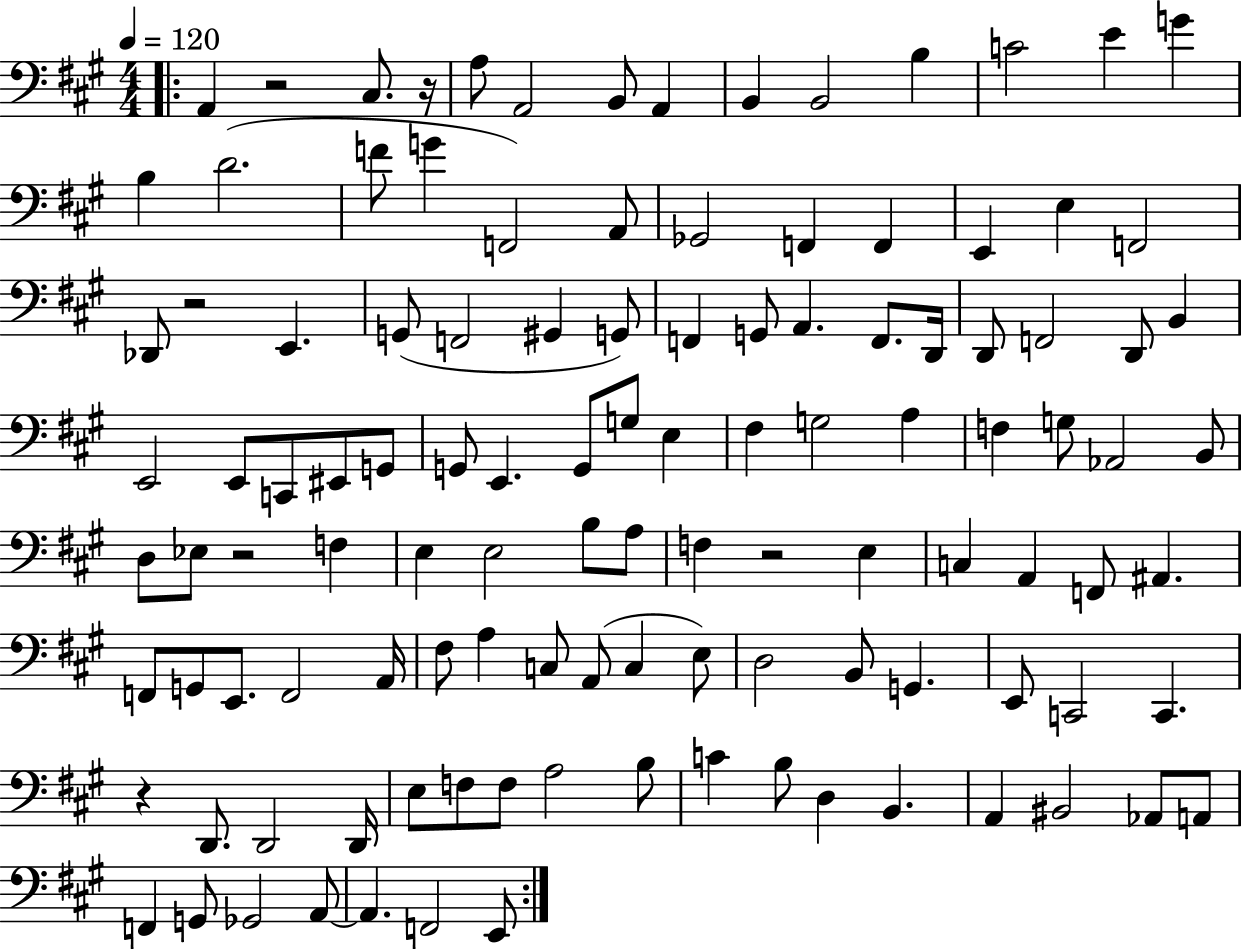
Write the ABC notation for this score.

X:1
T:
M:4/4
L:1/8
Q:1/4=120
K:A clef=bass
|: A,,2 z4 C,3/2 z/2 | A, A,,4 B,, A,,2 | B,,2 B,,4 B,2 | =C4 E2 =G2 |
B,2 (D6 | =F =G2 =F,,4) A,, | _G,,4 =F,,2 =F,,2 | E,,2 E,2 =F,,4 |
_D,, z4 E,,3 | (=G,, =F,,4 ^G,,2 =G,,) | =F,,2 =G,, A,,3 =F,,3/2 D,,/2 | D,, =F,,4 D,, B,,2 |
E,,4 E,, =C,, ^E,, =G,, | =G,, E,,3 =G,, =G, E,2 | F,2 =G,4 A,2 | =F,2 =G, _A,,4 B,, |
D, _E, z4 =F,2 | E,2 E,4 B, A, | =F,2 z4 E,2 | =C,2 A,,2 =F,, ^A,,3 |
=F,, =G,, E,,3/2 =F,,4 A,,/2 | F, A,2 =C, (A,, =C,2 E,) | D,4 B,, =G,,3 | E,, =C,,4 =C,,3 |
z2 D,,3/2 D,,4 D,,/2 | E, =F, =F, A,4 B, | =C2 B, D,2 B,,3 | A,,2 ^B,,4 _A,, =A,, |
=F,,2 =G,, _G,,4 A,,- | A,,3 =F,,4 E,, :|